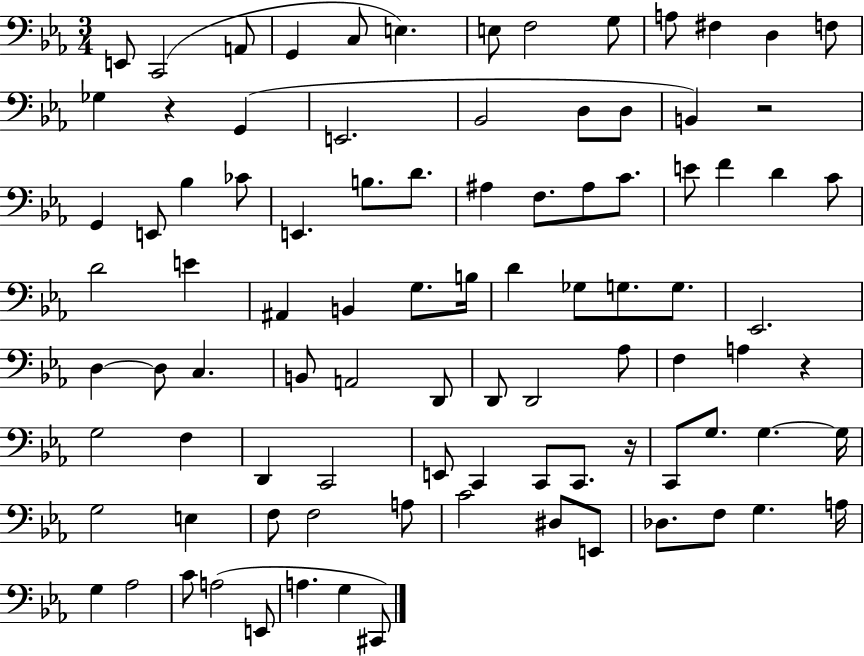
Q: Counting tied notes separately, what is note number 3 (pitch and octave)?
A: A2